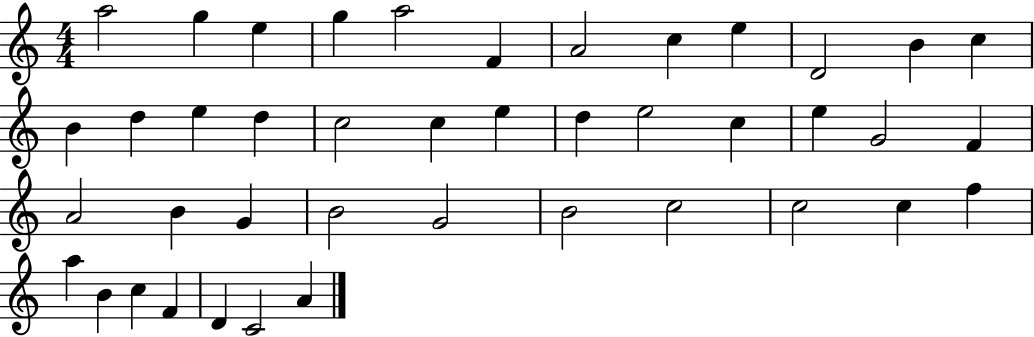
X:1
T:
M:4/4
L:1/8
K:C
a4 g2 e2 | g2 a4 F2 | A4 c2 e2 | D4 B2 c2 |
B2 d2 e2 d2 | c4 c2 e2 | d2 e4 c2 | e2 G4 F2 |
A4 B2 G2 | B4 G4 | B4 c4 | c4 c2 f2 |
a2 B2 c2 F2 | D2 C4 A2 |]